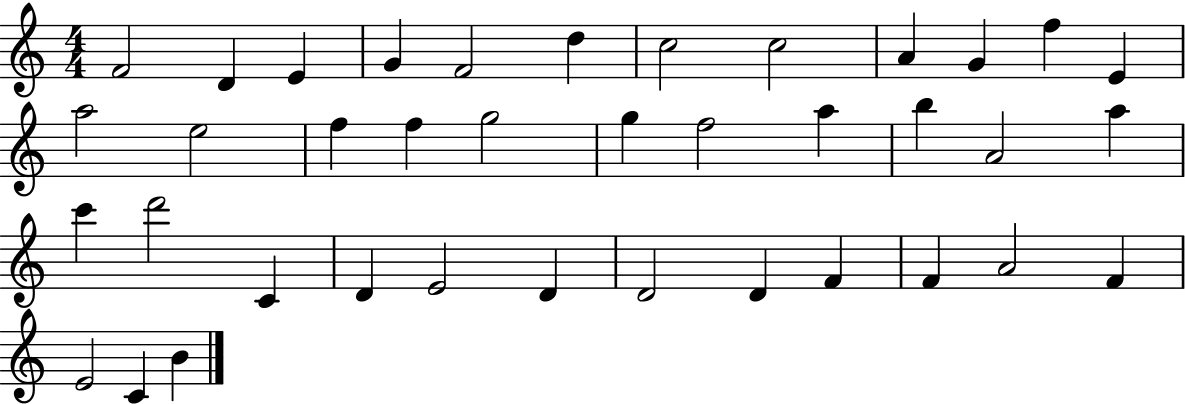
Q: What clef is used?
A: treble